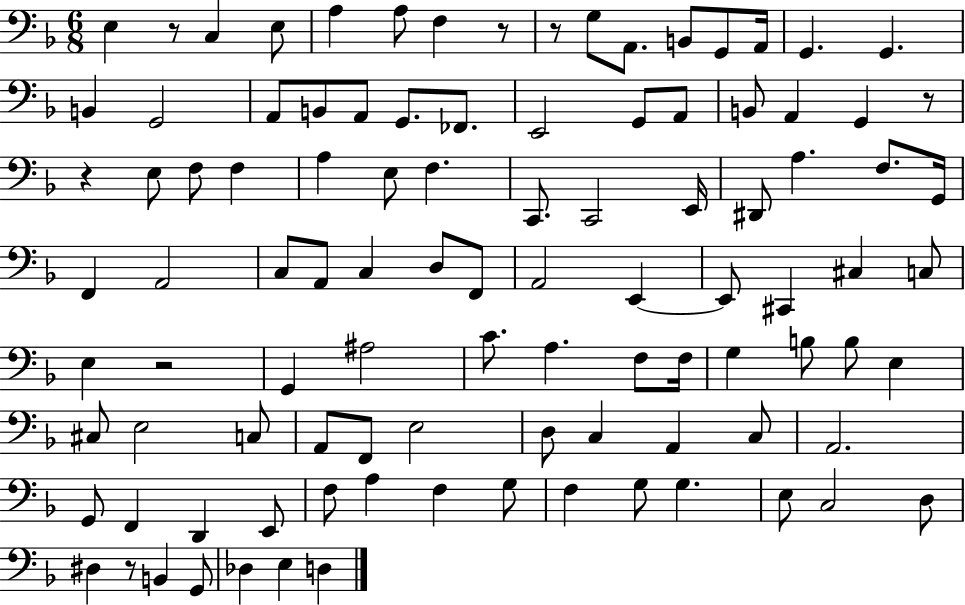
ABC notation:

X:1
T:
M:6/8
L:1/8
K:F clef=bass
E,2 z C,2 E, | A,2 A, F,2 z | z G, A,,3/2 =B,, G,, A,,/2 | G,,3 G,,3 |
=B,,2 G,,4 | A,, =B,, A,, G,,3/2 _F,,3/2 | E,,4 G,, A,, | =B,, A,,2 G,,2 z |
z2 E, F, F,2 | A,2 E, F,3 | C,,3/2 C,,4 E,,/2 | ^D,, A,3 F,3/2 G,,/2 |
F,,2 A,,4 | C, A,, C,2 D, F,, | A,,4 E,,2- | E,, ^C,,2 ^C,2 =C, |
E,2 z4 | G,,2 ^A,4 | C3/2 A,3 F, F,/2 | G,2 =B, =B, E,2 |
^C, E,4 =C, | A,, F,, E,4 | D, C,2 A,,2 C, | A,,6 |
G,, F,,2 D,,2 E,, | F, A,2 F,2 G, | F,2 G, G,3 | E, C,4 D, |
^D,2 z =B,,2 G,, | _D,2 E,2 =D,2 |]